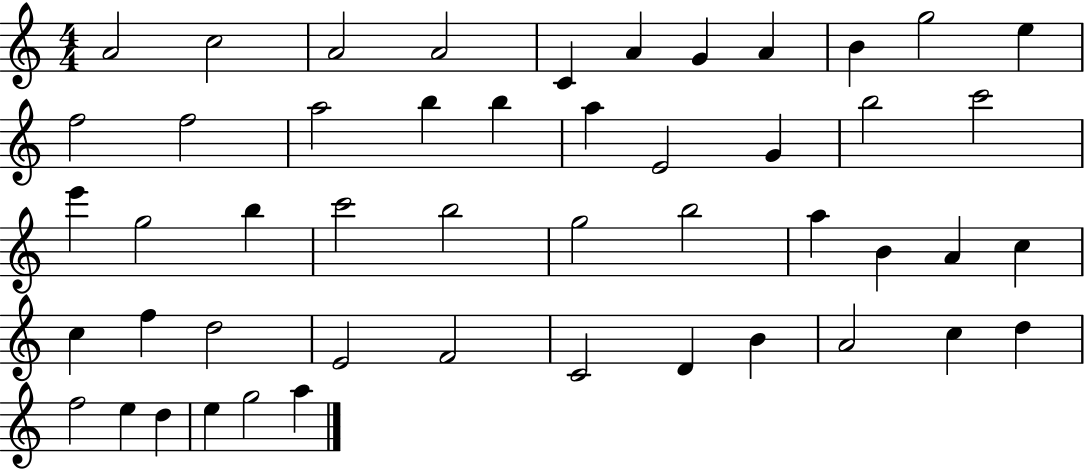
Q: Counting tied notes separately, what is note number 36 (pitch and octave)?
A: E4